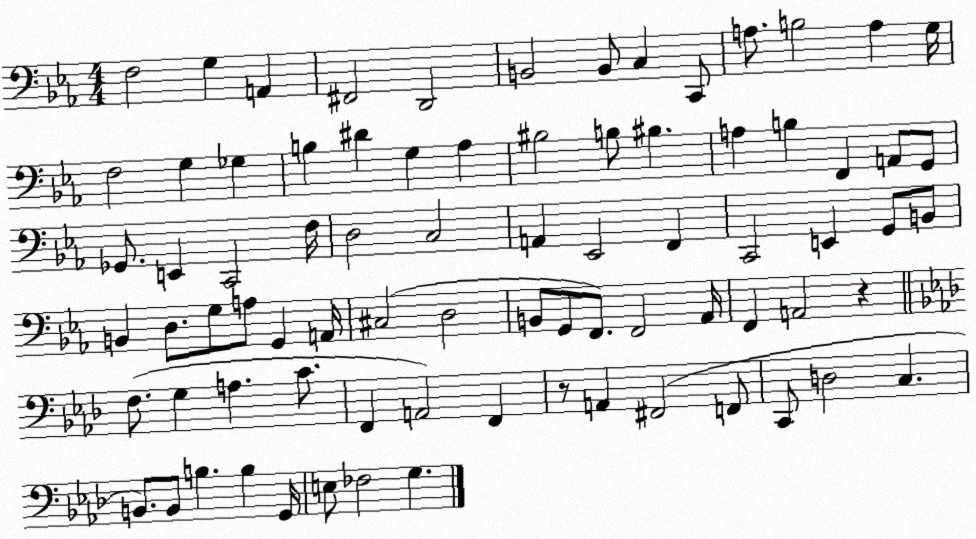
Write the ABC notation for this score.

X:1
T:
M:4/4
L:1/8
K:Eb clef=bass
F,4 G,2 =A,,2 | ^F,,4 D,,4 | =B,,4 =B,, C,2 C,, | =A,3/2 =B,4 =A,2 G,/2 |
F,4 G,2 _G,2 | =B,2 ^D2 G,2 A,2 | ^B,4 =B, ^B,3 | =A,2 =B,2 F,,2 =A,, G,, |
_G,,3/2 =E,,2 C,,4 F,/2 | D,4 C,4 | =A,,2 E,,4 F,,2 | C,,4 =E,,2 G,, =B,, |
=B,,2 D,3/2 G, =A, G,,2 =A,,/2 | (^C,4 D,4 | =B,, G,, F,,3/2) F,,4 A,,/2 | F,,2 =A,,4 z2 ||
K:Fm clef=bass
(F,3/2 G,2 =A,3 C3/2 | F,,2 =A,,4) F,,2 | z =A,,2 (^F,,4 =F,, | C,, =D,4 C,3 |
=B,,3/2) =B,, =B,3 =B,2 G,,/2 | =E, _F,4 G,3 |]